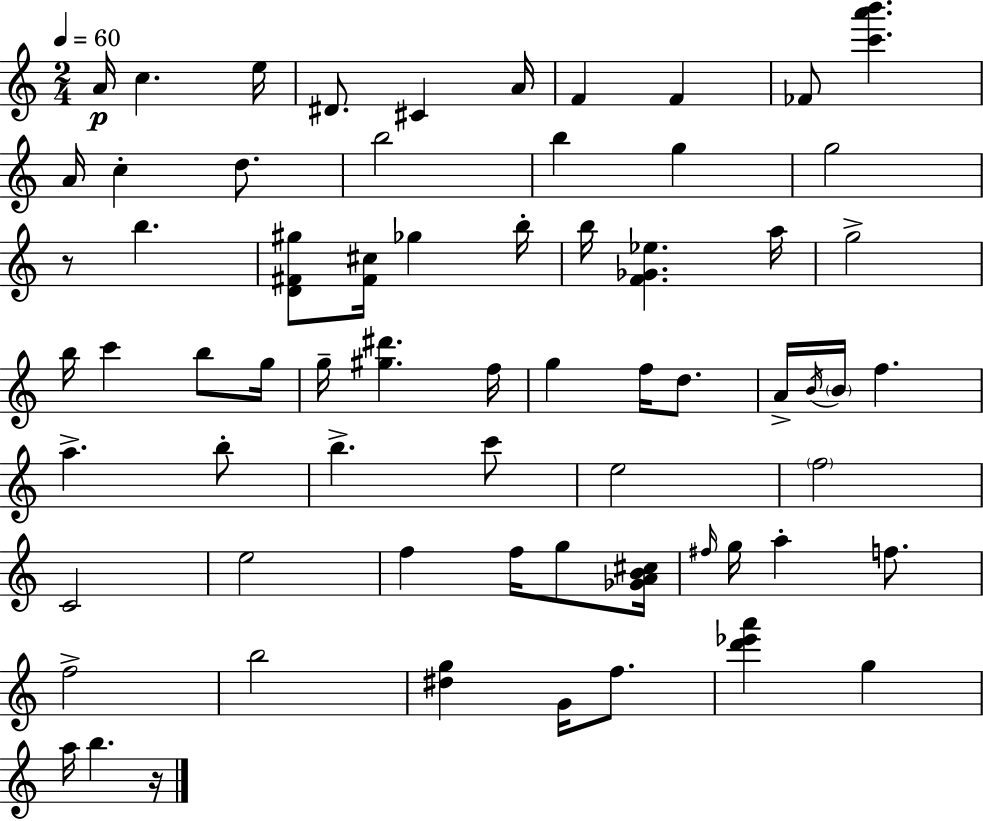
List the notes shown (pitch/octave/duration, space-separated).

A4/s C5/q. E5/s D#4/e. C#4/q A4/s F4/q F4/q Fb4/e [C6,A6,B6]/q. A4/s C5/q D5/e. B5/h B5/q G5/q G5/h R/e B5/q. [D4,F#4,G#5]/e [F#4,C#5]/s Gb5/q B5/s B5/s [F4,Gb4,Eb5]/q. A5/s G5/h B5/s C6/q B5/e G5/s G5/s [G#5,D#6]/q. F5/s G5/q F5/s D5/e. A4/s {B4/s} B4/s F5/q. A5/q. B5/e B5/q. C6/e E5/h F5/h C4/h E5/h F5/q F5/s G5/e [Gb4,A4,B4,C#5]/s {F#5/s} G5/s A5/q F5/e. F5/h B5/h [D#5,G5]/q G4/s F5/e. [D6,Eb6,A6]/q G5/q A5/s B5/q. R/s